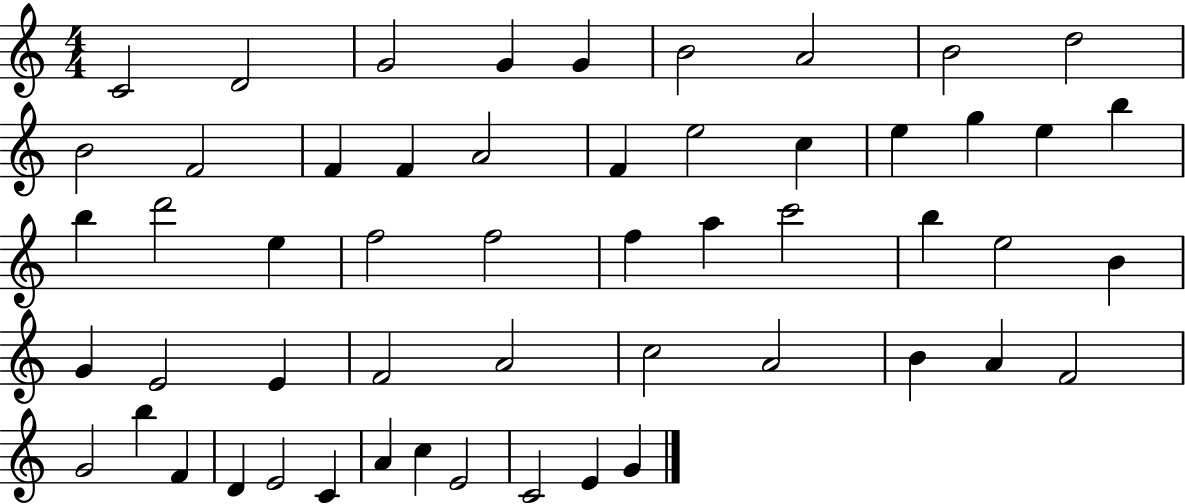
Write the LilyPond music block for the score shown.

{
  \clef treble
  \numericTimeSignature
  \time 4/4
  \key c \major
  c'2 d'2 | g'2 g'4 g'4 | b'2 a'2 | b'2 d''2 | \break b'2 f'2 | f'4 f'4 a'2 | f'4 e''2 c''4 | e''4 g''4 e''4 b''4 | \break b''4 d'''2 e''4 | f''2 f''2 | f''4 a''4 c'''2 | b''4 e''2 b'4 | \break g'4 e'2 e'4 | f'2 a'2 | c''2 a'2 | b'4 a'4 f'2 | \break g'2 b''4 f'4 | d'4 e'2 c'4 | a'4 c''4 e'2 | c'2 e'4 g'4 | \break \bar "|."
}